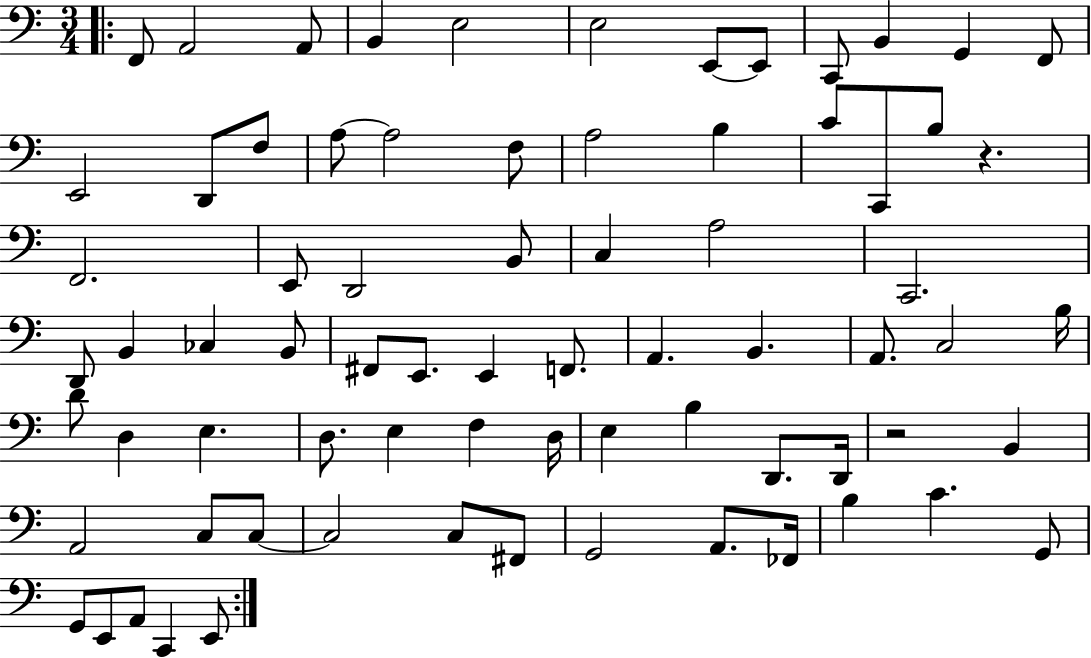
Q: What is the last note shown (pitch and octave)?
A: E2